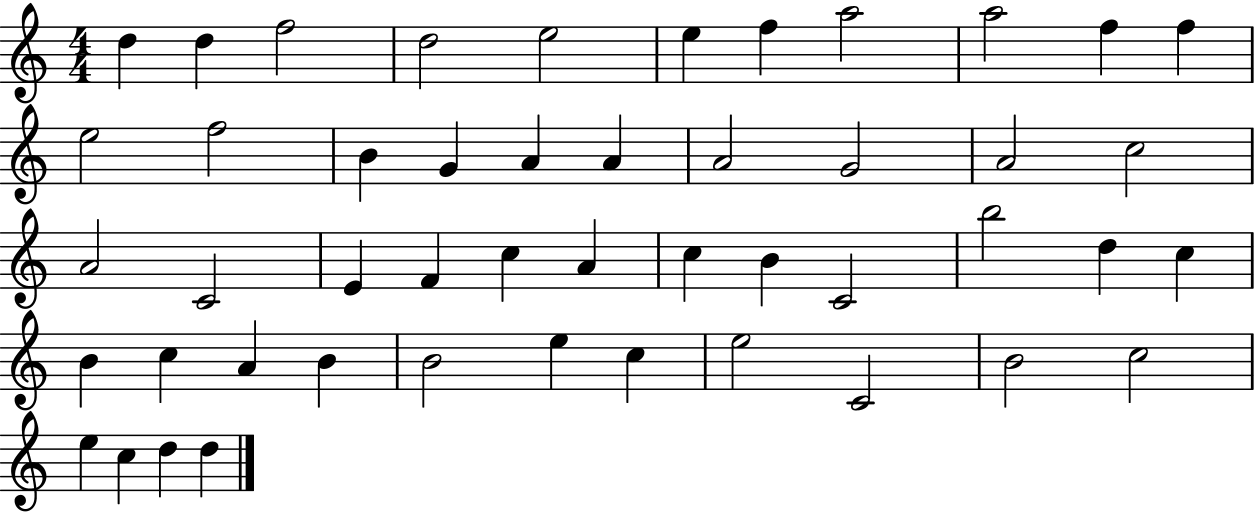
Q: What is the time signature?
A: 4/4